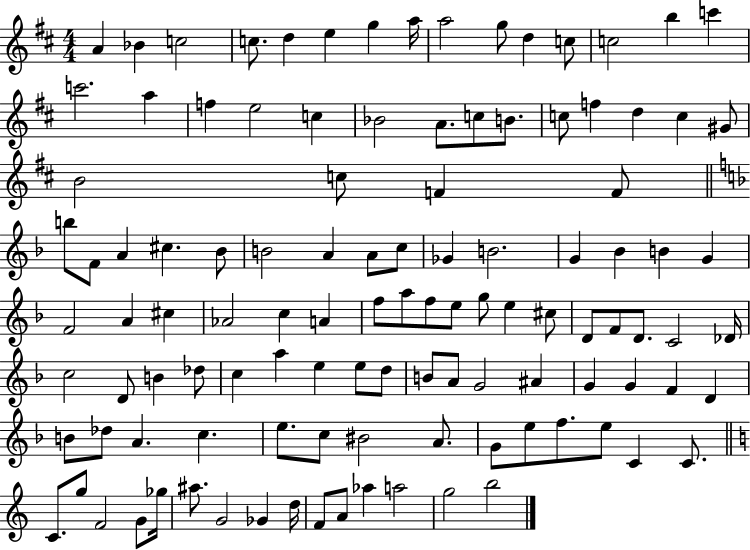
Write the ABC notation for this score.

X:1
T:
M:4/4
L:1/8
K:D
A2 _B2 =c4 | =c3/2 d2 e2 g2 a/2 | a4 g d2 =c | =c4 b2 =c'2 |
=c'6 a2 | =f2 e4 =c2 | _B4 A3/2 =c =B3/2 | =c =f2 d2 =c2 ^G |
B4 =c =F2 =F ||
K:Dm
=b F A2 ^c3 _B | =B4 A2 A c | _G2 =B6 | G2 B2 =B2 G2 |
F4 A2 ^c2 | _A4 c2 =A2 | f a f e g e2 ^c | D F D3/2 C4 _D/2 |
c4 D =B2 _d | c2 a2 e2 e d | =B A G4 ^A2 | G2 G2 F2 D2 |
=B _d A3 c3 | e3/2 c ^B4 A3/2 | G e f3/2 e C2 C3/2 ||
K:Am
C3/2 g F4 G _g/2 | ^a3/2 G4 _G2 d/2 | F A _a2 =a4 | g4 b4 |]